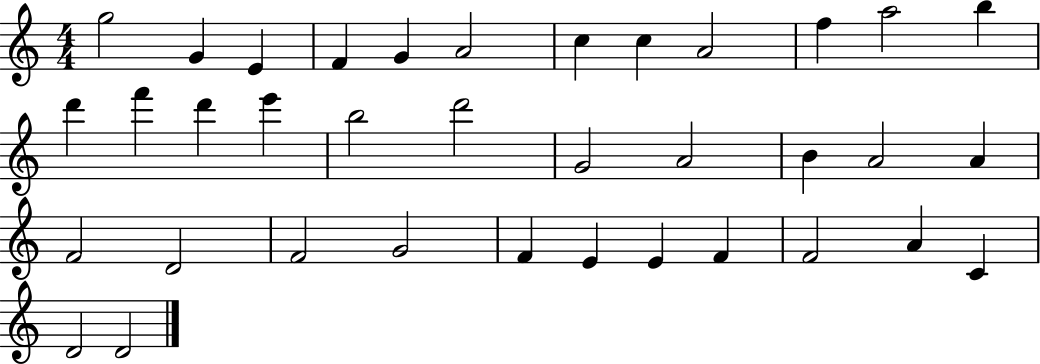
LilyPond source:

{
  \clef treble
  \numericTimeSignature
  \time 4/4
  \key c \major
  g''2 g'4 e'4 | f'4 g'4 a'2 | c''4 c''4 a'2 | f''4 a''2 b''4 | \break d'''4 f'''4 d'''4 e'''4 | b''2 d'''2 | g'2 a'2 | b'4 a'2 a'4 | \break f'2 d'2 | f'2 g'2 | f'4 e'4 e'4 f'4 | f'2 a'4 c'4 | \break d'2 d'2 | \bar "|."
}